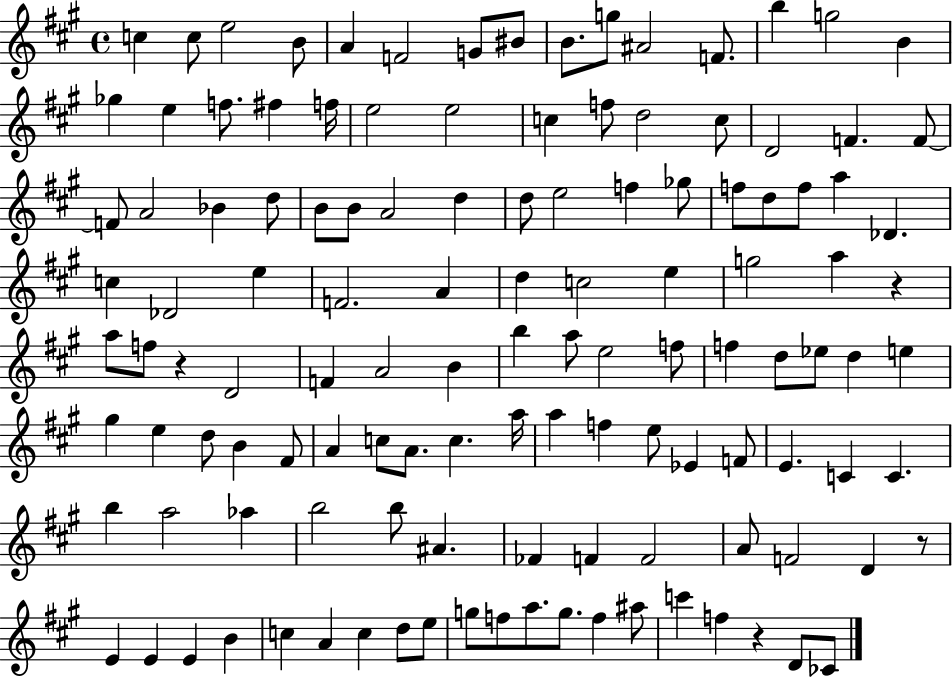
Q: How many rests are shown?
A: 4